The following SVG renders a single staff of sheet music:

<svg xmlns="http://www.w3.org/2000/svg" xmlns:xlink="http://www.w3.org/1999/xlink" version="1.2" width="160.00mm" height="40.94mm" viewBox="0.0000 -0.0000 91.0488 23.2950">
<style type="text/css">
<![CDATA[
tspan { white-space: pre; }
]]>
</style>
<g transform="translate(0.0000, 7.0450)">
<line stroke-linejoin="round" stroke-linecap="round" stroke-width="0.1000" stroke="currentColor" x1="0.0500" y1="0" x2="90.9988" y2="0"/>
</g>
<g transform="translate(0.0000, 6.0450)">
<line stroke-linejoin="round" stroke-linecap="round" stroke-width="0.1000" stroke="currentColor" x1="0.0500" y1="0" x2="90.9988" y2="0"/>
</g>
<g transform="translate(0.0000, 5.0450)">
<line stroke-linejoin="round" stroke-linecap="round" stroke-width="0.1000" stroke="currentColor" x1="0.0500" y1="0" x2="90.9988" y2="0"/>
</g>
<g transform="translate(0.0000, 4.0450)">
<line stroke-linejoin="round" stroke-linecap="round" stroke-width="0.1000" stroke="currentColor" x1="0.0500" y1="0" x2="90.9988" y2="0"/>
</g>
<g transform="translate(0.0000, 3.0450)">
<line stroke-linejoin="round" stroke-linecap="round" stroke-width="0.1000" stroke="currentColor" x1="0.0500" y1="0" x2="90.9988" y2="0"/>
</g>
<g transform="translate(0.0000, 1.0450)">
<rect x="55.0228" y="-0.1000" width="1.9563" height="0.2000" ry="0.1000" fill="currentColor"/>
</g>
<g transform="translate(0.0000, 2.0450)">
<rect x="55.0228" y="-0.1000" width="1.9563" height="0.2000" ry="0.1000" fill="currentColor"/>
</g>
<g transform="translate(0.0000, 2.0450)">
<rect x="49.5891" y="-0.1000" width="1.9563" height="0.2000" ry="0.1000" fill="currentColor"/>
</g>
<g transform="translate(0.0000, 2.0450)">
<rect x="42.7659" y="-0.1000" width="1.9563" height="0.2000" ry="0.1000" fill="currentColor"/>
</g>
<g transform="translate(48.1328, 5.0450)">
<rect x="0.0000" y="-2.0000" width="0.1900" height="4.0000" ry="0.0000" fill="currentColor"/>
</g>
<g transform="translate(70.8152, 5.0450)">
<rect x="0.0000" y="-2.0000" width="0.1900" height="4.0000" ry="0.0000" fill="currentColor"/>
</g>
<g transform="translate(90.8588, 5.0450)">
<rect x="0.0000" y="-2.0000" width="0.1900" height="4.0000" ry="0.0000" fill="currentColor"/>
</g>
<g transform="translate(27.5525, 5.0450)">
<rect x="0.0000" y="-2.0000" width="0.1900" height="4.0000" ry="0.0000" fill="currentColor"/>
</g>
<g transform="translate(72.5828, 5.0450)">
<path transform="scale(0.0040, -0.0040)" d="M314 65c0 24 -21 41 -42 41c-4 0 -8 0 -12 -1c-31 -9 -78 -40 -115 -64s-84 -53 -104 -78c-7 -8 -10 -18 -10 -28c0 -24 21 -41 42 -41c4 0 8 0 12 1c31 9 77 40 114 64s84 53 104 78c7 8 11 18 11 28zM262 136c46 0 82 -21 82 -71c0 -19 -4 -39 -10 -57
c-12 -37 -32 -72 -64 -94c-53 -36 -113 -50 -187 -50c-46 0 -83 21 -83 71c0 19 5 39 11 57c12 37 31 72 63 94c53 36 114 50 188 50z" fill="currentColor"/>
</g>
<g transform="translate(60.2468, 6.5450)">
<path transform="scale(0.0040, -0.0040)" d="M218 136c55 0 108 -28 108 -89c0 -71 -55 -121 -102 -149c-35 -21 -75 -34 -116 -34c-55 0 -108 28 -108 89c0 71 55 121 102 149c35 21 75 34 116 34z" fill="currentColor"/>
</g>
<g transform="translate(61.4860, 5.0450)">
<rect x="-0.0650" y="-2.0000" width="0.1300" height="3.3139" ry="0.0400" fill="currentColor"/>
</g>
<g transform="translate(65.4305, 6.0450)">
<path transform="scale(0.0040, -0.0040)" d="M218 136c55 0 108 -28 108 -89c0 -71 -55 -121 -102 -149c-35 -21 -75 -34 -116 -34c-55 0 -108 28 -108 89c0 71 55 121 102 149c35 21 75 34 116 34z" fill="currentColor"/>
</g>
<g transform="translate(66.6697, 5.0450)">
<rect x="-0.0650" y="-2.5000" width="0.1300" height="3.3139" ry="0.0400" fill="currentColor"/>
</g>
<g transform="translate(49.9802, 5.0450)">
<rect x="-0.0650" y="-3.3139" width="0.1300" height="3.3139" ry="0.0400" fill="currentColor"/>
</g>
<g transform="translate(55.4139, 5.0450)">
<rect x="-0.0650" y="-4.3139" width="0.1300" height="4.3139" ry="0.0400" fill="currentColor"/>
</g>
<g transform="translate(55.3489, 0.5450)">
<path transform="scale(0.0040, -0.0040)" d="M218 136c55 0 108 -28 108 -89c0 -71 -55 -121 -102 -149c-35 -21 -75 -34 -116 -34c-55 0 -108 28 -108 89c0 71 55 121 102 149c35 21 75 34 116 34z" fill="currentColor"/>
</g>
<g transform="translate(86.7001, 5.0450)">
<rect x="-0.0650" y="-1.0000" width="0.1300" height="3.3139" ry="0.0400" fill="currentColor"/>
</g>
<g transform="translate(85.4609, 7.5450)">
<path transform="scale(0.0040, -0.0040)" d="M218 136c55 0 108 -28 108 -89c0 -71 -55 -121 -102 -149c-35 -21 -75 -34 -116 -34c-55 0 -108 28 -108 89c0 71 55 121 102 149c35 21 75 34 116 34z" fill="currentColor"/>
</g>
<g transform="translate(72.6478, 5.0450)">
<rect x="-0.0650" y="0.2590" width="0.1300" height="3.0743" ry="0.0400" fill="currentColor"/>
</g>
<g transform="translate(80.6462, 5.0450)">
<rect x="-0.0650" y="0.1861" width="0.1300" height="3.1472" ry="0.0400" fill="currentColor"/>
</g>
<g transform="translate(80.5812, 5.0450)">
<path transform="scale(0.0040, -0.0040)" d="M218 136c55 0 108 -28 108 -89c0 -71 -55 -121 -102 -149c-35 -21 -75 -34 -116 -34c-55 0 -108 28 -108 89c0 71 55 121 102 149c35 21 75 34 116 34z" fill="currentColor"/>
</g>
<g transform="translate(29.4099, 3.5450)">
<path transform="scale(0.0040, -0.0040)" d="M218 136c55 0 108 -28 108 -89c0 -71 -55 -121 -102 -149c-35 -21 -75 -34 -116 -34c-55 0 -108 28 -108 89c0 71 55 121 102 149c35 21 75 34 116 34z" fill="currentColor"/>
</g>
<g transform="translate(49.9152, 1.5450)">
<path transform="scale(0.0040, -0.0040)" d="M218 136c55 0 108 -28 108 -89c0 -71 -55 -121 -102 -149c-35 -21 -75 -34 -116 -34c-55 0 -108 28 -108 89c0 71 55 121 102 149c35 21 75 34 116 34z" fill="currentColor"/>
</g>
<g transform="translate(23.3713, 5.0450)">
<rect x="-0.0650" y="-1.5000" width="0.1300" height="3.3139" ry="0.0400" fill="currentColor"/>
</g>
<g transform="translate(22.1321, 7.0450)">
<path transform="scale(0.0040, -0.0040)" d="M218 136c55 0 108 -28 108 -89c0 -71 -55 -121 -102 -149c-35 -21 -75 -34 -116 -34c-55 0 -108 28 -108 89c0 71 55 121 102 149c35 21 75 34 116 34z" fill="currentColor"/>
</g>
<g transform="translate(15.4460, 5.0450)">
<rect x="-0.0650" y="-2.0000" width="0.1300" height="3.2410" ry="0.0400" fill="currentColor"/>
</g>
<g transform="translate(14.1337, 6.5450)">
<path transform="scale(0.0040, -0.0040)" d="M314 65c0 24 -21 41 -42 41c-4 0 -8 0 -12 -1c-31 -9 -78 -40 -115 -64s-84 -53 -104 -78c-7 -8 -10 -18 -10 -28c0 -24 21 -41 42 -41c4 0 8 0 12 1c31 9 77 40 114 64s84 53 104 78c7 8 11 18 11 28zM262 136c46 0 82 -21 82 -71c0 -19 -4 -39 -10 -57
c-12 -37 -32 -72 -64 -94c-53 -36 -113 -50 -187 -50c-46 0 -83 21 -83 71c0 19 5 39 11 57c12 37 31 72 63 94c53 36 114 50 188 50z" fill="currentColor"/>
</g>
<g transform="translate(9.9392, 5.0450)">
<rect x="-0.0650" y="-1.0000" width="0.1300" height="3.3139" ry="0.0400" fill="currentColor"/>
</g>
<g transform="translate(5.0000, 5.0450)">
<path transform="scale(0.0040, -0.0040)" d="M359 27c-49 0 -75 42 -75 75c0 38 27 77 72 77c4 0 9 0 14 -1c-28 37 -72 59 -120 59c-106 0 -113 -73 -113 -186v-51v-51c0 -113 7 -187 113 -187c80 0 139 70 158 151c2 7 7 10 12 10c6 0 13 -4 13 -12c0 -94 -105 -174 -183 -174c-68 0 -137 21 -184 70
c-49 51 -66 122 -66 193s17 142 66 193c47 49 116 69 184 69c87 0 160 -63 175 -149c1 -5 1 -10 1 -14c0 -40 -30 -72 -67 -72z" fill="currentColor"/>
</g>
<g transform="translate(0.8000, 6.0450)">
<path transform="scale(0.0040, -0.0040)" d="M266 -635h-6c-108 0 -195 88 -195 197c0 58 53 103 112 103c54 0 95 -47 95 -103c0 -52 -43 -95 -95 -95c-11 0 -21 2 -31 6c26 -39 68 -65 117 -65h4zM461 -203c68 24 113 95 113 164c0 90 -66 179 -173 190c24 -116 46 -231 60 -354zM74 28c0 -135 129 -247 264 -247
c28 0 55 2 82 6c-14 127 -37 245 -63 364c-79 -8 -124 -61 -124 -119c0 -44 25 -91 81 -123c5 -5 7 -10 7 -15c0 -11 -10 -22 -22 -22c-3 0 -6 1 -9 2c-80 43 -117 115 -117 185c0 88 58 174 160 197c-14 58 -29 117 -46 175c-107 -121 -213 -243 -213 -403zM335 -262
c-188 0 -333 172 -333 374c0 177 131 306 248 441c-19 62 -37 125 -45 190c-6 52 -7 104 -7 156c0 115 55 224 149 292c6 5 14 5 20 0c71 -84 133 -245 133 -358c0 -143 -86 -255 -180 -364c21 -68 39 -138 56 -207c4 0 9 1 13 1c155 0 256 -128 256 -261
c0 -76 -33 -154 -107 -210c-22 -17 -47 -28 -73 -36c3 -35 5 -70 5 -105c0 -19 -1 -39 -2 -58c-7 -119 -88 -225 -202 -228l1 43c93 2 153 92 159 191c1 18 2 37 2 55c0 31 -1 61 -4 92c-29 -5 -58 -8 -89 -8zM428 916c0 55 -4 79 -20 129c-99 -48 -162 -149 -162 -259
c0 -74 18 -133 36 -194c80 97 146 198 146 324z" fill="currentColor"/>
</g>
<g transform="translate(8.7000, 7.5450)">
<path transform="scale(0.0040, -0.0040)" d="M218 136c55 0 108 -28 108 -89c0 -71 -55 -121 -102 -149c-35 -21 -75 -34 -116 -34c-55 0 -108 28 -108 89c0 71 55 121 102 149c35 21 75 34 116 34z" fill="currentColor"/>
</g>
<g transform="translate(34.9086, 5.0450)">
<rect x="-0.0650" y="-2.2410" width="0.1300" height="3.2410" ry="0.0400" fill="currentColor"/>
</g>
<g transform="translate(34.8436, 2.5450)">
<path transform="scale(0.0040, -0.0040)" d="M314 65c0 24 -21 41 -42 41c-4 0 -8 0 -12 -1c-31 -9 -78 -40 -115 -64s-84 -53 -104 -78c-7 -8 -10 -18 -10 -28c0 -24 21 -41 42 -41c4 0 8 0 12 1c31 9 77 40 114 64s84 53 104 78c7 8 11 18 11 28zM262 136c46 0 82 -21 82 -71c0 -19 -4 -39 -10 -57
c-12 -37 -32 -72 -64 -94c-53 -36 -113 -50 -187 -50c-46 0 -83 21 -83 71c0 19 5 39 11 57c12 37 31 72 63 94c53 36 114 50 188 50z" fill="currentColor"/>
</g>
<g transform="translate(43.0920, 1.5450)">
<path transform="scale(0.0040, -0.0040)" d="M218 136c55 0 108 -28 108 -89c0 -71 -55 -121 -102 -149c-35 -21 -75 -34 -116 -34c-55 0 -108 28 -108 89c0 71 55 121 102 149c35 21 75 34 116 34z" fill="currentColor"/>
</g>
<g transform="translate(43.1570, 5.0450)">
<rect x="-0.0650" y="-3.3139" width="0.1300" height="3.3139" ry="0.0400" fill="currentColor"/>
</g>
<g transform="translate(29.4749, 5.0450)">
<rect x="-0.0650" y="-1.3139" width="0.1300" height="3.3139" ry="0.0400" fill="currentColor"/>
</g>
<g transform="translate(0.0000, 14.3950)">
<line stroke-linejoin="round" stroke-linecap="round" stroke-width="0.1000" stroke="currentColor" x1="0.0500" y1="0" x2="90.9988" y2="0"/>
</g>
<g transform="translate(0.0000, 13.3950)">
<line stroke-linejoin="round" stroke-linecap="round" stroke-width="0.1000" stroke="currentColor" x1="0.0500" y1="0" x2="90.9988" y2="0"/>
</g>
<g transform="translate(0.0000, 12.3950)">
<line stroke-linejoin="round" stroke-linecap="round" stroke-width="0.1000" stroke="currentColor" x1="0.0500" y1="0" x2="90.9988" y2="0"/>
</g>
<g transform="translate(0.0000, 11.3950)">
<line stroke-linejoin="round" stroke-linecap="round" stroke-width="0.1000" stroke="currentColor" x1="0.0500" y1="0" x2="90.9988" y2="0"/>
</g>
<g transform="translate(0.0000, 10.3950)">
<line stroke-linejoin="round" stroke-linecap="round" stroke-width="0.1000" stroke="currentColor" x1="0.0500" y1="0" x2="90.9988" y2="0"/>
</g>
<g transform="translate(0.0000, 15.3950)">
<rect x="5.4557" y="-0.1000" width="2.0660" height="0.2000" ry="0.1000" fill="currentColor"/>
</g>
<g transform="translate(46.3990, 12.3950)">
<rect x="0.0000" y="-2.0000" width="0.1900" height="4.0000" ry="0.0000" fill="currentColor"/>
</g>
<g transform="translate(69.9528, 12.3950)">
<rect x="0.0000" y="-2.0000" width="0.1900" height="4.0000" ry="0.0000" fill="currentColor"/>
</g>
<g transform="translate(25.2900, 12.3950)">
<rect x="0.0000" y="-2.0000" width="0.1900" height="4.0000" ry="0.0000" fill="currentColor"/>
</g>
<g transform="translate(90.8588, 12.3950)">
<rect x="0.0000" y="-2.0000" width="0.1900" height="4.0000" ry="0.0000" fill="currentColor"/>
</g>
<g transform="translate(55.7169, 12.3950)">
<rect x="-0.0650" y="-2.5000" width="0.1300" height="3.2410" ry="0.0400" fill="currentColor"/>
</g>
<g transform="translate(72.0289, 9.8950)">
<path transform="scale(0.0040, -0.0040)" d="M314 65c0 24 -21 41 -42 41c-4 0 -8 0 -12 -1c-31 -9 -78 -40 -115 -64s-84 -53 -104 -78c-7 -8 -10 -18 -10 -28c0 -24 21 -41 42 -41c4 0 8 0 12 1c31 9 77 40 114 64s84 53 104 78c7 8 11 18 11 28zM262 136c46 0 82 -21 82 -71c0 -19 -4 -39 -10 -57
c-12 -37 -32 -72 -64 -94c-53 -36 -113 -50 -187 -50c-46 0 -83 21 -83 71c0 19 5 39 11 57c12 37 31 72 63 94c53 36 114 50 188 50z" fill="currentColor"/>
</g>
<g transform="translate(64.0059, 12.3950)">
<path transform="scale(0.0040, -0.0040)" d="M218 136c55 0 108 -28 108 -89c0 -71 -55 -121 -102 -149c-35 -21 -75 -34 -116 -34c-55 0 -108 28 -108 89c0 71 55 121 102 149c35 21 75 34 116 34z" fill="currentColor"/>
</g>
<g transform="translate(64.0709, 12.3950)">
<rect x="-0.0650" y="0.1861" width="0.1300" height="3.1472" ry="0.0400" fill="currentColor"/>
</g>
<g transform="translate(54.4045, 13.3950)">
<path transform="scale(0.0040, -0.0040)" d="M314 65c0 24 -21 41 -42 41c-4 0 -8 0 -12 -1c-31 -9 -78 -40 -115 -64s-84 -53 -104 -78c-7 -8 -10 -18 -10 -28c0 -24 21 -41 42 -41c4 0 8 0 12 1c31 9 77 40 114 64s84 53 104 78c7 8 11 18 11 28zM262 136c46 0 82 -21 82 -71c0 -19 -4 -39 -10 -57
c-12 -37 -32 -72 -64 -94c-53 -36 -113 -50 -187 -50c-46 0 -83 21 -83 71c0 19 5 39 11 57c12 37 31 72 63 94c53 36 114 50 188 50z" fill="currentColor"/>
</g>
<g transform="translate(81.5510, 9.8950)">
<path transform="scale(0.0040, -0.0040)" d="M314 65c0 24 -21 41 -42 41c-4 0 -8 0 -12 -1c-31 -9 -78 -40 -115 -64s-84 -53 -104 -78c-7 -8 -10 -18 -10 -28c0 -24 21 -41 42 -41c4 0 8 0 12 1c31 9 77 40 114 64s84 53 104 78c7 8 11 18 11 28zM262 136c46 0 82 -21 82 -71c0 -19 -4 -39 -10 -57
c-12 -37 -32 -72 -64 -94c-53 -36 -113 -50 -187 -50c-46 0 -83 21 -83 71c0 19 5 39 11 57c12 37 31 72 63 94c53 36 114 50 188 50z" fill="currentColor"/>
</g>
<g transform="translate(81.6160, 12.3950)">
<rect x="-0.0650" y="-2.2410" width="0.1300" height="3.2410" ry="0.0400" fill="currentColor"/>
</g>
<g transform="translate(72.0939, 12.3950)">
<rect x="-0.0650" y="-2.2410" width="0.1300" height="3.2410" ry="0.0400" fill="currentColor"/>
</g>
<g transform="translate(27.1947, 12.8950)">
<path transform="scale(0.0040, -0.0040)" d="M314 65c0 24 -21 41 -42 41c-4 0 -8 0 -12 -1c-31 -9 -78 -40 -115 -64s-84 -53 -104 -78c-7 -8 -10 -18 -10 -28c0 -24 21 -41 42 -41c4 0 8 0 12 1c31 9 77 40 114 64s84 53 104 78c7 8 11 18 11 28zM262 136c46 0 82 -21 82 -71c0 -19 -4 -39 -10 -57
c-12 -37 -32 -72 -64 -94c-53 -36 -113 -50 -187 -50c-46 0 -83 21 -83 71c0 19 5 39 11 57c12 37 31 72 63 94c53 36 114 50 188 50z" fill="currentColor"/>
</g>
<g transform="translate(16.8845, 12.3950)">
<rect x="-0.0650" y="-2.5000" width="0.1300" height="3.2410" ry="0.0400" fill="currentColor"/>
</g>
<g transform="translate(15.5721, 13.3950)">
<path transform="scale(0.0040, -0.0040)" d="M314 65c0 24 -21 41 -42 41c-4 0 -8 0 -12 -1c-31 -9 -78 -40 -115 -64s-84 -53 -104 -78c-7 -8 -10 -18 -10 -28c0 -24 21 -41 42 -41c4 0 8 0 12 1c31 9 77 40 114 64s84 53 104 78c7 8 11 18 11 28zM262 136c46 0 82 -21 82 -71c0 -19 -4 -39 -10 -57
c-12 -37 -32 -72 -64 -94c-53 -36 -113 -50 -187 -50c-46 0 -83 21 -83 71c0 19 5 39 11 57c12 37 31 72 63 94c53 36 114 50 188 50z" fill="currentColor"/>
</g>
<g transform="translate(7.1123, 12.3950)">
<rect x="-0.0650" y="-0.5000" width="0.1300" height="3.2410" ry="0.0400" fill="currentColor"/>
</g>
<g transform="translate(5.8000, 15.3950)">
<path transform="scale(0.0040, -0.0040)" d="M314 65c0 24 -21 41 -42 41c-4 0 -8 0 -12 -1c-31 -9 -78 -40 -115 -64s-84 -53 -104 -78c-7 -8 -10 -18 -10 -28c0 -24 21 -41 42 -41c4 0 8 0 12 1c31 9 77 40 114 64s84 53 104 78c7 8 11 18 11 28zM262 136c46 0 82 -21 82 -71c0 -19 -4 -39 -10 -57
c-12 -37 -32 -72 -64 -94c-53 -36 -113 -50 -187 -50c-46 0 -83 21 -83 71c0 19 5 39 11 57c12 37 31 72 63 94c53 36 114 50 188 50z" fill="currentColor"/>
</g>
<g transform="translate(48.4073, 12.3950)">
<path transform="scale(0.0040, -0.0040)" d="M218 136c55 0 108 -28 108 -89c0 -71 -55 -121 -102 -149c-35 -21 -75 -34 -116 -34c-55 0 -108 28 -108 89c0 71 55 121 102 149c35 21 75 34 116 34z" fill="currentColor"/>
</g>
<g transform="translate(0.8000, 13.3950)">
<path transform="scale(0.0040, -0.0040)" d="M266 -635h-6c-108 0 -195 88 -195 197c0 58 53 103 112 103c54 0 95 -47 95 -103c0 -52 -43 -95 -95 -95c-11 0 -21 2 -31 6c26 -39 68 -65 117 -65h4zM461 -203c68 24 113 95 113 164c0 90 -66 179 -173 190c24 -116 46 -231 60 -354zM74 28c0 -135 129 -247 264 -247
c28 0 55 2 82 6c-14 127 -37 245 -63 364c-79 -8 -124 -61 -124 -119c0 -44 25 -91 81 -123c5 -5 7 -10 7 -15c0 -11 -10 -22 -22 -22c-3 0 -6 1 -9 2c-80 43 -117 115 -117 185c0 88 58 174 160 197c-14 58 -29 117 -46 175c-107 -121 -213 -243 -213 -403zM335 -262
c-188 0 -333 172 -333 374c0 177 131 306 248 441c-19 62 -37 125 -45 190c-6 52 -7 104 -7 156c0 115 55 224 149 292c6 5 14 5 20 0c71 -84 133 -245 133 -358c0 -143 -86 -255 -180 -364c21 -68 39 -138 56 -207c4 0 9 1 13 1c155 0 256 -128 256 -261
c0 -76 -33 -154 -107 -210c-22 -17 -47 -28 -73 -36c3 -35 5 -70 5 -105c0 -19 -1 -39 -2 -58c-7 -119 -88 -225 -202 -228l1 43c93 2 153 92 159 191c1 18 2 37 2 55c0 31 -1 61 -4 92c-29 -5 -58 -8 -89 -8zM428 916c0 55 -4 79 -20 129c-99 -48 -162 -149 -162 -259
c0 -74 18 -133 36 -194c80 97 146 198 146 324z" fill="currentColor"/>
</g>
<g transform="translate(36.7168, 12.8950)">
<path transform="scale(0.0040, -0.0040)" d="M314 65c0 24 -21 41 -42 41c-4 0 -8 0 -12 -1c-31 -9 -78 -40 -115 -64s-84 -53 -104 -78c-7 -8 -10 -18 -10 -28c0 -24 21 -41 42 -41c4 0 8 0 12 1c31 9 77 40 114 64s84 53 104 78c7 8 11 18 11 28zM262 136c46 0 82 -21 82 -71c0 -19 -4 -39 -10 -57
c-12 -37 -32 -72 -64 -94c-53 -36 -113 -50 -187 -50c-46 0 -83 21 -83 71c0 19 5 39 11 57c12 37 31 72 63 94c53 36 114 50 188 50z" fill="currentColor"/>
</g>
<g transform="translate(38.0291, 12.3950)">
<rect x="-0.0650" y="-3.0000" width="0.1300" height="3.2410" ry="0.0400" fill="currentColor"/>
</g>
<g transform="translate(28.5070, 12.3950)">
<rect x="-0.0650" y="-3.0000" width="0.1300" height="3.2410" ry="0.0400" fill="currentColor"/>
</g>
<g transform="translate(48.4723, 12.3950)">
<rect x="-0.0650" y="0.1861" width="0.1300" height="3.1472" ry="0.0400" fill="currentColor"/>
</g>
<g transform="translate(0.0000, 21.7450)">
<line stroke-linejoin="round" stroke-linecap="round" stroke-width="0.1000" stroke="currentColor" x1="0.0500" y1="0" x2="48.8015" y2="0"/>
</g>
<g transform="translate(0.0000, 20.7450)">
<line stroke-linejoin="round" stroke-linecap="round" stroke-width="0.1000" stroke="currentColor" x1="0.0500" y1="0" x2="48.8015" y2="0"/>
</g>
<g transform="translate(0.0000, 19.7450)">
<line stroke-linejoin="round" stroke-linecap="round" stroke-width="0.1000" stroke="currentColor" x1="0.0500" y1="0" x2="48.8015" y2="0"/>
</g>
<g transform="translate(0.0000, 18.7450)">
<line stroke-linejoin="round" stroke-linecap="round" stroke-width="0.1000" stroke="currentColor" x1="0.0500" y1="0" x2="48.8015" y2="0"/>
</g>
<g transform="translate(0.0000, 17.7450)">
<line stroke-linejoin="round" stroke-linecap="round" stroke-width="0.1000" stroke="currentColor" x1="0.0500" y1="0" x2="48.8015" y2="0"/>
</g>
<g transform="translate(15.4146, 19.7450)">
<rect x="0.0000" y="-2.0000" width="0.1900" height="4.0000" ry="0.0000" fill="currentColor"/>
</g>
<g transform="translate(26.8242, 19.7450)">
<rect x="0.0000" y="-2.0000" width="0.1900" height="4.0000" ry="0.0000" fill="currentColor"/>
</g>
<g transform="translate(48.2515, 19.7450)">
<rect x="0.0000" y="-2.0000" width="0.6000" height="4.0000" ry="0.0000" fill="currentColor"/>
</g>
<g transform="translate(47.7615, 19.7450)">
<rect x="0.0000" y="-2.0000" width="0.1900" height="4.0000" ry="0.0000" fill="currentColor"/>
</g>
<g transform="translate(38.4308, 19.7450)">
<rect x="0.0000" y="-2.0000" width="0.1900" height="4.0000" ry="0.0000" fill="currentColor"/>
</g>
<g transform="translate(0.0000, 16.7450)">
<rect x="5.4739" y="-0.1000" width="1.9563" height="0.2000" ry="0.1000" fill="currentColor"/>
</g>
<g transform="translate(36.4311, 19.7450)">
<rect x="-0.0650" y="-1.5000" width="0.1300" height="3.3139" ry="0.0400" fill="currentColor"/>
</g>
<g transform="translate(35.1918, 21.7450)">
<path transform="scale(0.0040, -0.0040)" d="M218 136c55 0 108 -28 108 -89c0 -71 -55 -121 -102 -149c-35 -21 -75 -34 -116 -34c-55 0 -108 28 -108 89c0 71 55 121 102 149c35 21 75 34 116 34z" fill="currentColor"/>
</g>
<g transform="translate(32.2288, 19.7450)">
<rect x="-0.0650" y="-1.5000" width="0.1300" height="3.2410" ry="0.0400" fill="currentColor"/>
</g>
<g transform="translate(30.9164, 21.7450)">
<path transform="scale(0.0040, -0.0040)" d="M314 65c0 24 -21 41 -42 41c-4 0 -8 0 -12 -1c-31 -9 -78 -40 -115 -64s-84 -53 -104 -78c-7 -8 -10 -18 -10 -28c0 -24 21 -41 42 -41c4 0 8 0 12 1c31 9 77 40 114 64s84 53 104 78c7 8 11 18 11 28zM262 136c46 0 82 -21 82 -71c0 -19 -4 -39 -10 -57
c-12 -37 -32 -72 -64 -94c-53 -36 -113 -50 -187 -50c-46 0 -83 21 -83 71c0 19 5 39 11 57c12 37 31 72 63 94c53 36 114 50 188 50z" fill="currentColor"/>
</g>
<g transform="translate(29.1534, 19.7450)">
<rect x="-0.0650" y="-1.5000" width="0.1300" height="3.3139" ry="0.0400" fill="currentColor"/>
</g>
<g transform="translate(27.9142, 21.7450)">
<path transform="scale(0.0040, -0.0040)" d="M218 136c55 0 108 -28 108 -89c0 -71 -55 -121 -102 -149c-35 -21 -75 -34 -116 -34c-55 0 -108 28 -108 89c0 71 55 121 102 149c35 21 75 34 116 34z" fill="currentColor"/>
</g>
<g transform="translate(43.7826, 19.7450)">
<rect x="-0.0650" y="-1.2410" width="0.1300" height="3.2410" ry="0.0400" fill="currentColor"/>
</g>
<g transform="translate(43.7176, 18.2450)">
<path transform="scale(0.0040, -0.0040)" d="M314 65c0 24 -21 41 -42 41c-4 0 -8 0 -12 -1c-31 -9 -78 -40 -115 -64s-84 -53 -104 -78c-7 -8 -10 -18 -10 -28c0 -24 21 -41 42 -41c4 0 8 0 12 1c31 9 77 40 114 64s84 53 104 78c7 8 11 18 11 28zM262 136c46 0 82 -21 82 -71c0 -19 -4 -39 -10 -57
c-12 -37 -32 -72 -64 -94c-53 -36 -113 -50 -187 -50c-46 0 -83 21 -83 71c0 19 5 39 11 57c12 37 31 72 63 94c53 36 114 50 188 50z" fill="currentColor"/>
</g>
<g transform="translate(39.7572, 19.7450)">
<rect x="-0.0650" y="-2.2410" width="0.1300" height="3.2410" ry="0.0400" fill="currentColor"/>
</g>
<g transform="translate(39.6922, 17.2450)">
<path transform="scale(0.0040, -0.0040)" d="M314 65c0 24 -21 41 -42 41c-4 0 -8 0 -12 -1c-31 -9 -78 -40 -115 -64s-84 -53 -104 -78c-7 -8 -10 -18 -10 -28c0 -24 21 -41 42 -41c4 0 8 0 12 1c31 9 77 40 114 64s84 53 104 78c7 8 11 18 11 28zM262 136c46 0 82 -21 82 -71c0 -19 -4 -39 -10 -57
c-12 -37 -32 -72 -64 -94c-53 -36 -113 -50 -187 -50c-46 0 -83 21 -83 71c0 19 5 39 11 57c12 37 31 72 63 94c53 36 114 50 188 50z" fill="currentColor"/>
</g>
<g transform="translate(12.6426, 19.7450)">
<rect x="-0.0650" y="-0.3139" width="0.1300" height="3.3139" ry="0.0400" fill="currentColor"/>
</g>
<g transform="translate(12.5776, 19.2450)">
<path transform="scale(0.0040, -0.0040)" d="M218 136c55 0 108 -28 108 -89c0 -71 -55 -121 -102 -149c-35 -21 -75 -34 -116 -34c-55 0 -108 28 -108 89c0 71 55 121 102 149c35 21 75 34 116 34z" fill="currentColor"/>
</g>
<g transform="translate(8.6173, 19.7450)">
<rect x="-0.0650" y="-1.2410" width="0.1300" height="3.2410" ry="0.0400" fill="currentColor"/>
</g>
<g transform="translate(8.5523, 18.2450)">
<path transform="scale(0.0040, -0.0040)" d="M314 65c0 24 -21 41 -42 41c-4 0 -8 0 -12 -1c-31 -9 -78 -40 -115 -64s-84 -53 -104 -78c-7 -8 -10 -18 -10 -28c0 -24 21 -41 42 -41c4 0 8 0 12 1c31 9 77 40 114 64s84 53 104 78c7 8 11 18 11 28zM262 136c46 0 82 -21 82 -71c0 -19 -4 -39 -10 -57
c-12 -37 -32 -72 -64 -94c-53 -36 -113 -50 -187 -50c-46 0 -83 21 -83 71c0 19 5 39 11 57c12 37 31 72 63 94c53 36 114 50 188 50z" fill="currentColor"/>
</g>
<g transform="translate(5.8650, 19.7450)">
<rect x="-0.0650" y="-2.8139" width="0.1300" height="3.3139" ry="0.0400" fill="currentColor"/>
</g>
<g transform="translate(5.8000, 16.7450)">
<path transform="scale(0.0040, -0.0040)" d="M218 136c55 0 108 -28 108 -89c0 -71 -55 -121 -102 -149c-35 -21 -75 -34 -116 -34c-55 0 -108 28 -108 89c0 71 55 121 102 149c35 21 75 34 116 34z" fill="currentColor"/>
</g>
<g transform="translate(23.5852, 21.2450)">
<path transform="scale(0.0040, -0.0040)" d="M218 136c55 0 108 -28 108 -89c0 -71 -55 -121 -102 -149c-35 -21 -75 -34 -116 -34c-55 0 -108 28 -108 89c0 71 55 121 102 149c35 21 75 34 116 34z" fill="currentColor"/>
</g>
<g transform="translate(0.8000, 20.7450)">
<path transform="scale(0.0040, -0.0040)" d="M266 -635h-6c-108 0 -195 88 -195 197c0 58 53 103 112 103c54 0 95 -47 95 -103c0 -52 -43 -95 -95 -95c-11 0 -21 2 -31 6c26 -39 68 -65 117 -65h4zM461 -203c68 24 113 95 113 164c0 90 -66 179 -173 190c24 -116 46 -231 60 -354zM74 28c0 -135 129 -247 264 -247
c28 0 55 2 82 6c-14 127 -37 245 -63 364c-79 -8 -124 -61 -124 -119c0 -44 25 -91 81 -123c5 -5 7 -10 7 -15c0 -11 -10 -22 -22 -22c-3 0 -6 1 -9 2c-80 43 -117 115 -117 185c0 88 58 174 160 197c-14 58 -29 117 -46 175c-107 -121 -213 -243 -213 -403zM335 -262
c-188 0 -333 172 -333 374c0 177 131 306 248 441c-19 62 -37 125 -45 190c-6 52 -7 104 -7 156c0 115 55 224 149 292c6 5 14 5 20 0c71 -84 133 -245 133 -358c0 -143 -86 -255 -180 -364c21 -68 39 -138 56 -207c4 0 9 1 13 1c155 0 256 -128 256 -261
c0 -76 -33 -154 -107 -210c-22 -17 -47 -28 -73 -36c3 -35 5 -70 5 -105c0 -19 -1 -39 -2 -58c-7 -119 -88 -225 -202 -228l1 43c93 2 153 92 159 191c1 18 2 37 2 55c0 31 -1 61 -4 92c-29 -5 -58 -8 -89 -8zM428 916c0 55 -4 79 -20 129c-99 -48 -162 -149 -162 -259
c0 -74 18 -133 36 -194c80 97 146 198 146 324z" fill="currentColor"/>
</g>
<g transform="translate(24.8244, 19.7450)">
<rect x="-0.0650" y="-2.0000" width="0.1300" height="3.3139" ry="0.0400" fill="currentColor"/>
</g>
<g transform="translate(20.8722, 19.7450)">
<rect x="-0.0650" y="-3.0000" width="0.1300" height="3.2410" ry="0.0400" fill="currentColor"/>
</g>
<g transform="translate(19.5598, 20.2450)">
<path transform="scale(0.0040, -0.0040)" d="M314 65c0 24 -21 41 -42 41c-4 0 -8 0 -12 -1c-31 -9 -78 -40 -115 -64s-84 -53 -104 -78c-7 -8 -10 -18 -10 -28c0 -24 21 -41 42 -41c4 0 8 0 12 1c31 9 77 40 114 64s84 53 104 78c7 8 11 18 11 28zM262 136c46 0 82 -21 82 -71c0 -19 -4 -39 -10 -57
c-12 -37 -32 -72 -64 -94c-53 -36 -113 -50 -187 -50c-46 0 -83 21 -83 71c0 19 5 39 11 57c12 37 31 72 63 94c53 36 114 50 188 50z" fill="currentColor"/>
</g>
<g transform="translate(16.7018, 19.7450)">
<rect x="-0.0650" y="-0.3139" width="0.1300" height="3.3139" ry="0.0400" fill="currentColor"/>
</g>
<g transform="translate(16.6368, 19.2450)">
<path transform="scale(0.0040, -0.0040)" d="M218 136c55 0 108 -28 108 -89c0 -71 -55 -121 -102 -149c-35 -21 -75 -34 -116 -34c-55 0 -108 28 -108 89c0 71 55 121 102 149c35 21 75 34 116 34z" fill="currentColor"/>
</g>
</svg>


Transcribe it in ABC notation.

X:1
T:
M:C
L:1/8
K:C
D2 F4 E2 | e2 g4 b2 | b2 d'2 F2 G2 | B4 B2 D2 |
C4 G4 | A4 A4 | B2 G4 B2 | g4 g4 |
a2 e4 c2 | c2 A4 F2 | E2 E4 E2 | g4 e4 |]